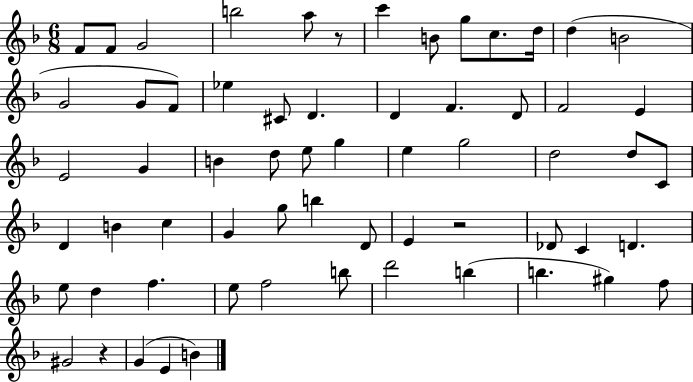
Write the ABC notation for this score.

X:1
T:
M:6/8
L:1/8
K:F
F F G4 | =b4 a z | c'2 =B g c3/2 d/2 | (d2 =B4 |
G4 G F) | _e2 ^C D3 | D2 F3 D | F4 E2 |
E4 G2 | =B2 d e g2 | e2 g4 | d4 d C |
D2 =B2 c2 | G2 g =b2 D | E2 z4 | _D C2 =D3 |
e d2 f3 | e f4 =b | d'4 (=b2 | =b3 ^g2) f |
^G4 z2 | (G2 E2 =B2) |]